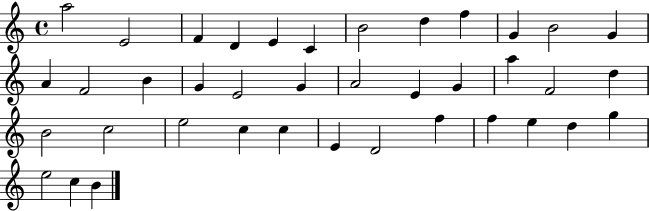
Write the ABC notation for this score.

X:1
T:
M:C
L:1/8
K:C
a4 E4 | F2 D2 E2 C2 | B4 d2 f2 | G2 B4 G2 |
A2 F4 B2 | G2 E4 G2 | A4 E2 G2 | a2 F4 d2 |
B4 c4 | e4 c2 c2 | E2 D4 f2 | f2 e2 d2 g2 |
e4 c2 B2 |]